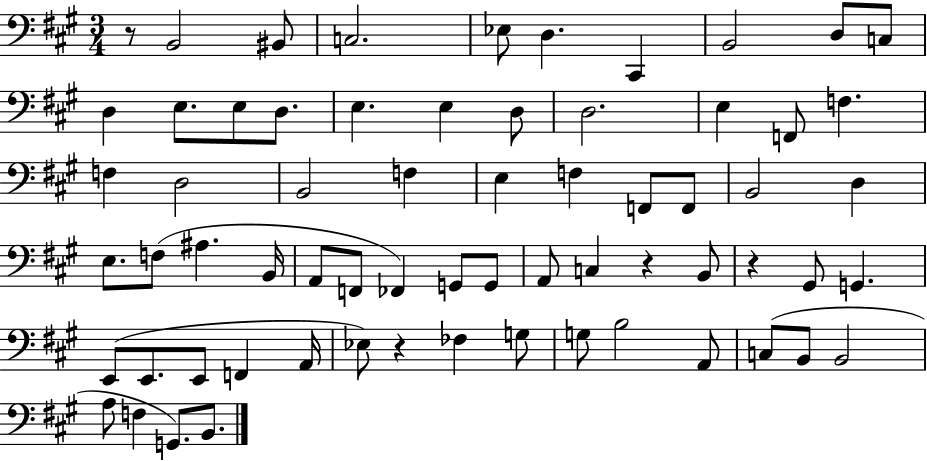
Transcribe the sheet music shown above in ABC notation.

X:1
T:
M:3/4
L:1/8
K:A clef=bass
z B,,4 ^B,, | =C,6 | _E, D,3 C,,2 | B,,4 D, =C, |
D,2 E,3/2 E, D,3/2 | E,3 E,2 D, | D,6 | E,2 =F,, =F,3 |
=F,2 D,4 | B,,4 =F,2 | E,2 =F,2 =F,, =F,, | B,,4 D,2 |
E,3/2 (=F, ^A,3 B,,/2 | A,, =F,, _F,,2) =G,, =G,, | A,, =C,2 z2 B,, | z2 G,, =G,,3 |
(E,, E,,3/2 E,, =F,,2 A,,/2 | _E,) z2 _F,2 =G, | =G, B,4 A,, | (=C, B,, B,,4 |
A, =F,2 =G,,3/2) B,,3/2 |]